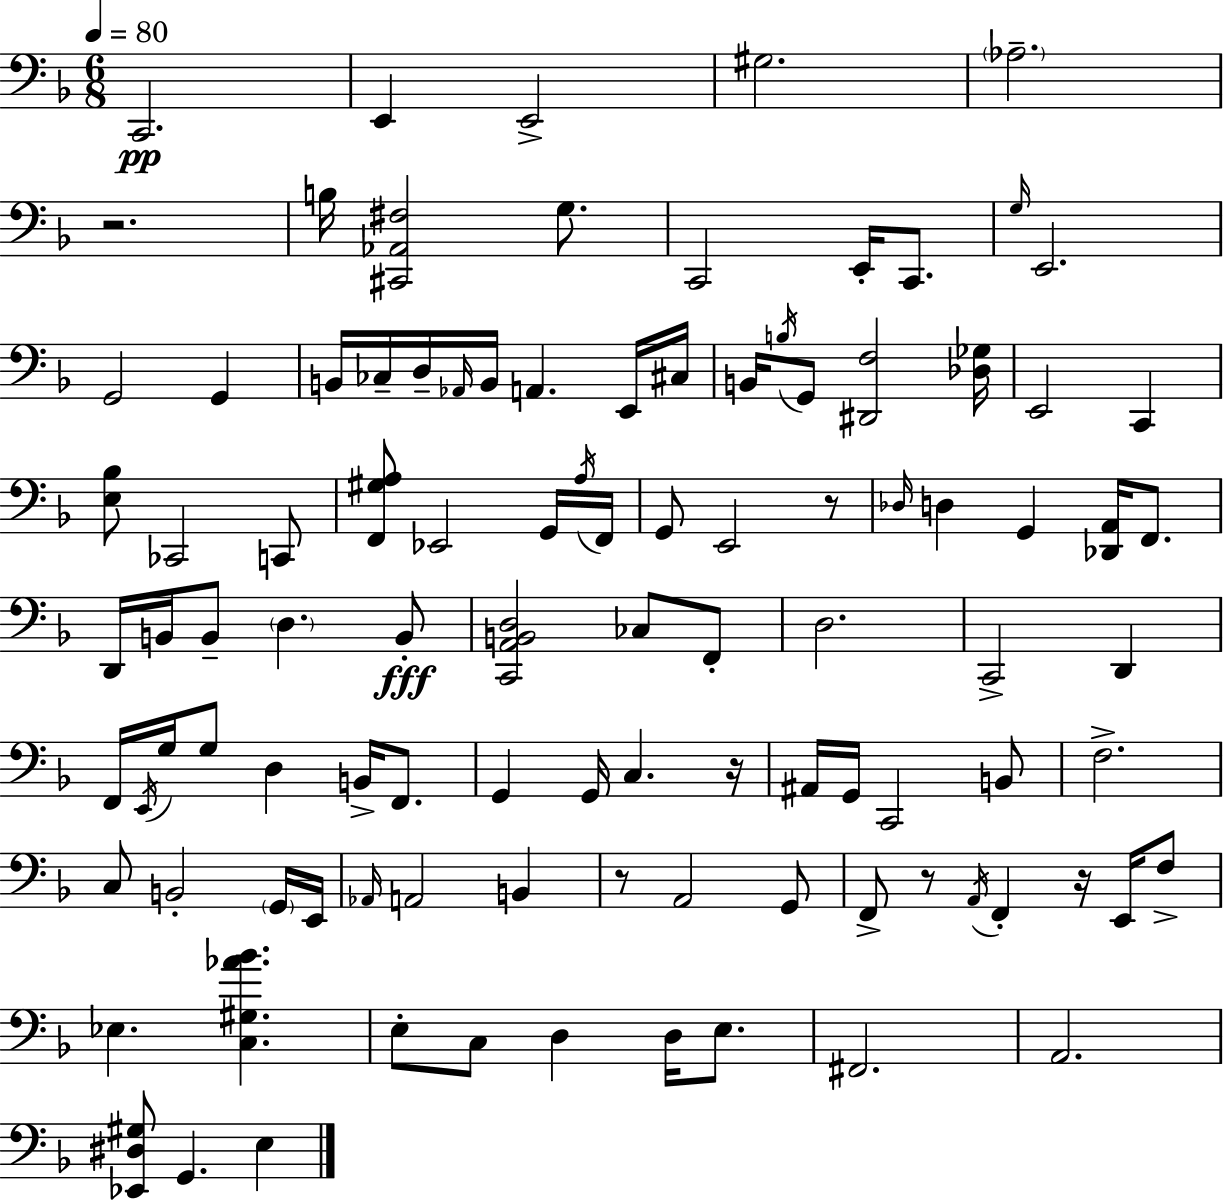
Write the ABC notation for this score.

X:1
T:
M:6/8
L:1/8
Q:1/4=80
K:F clef=bass
!pp!C,,6 | E,,2 !accent!E,,4 | ^G,6 | !tenuto!_A,6 |
z6 | =B,/2 [^C,,_A,,^F,]4 G,3/2 | C,,4 .E,,/2 C,,3/2 | {G,/2} E,,6 |
G,,4 G,,2 | =B,,/2 !tenuto!_C,/2 !tenuto!D,/2 {_A,,/2} =B,,/2 =A,,3 E,,/2 ^C,/2 | =B,,/2 {/=B,/2} G,, [^D,,F,]4 [_D,_G,]/2 | E,,4 C,,2 |
[E,B,] _C,,4 =C,, | [F,,^G,A,] _E,,4 =G,,/2 {/A,/2} F,,/2 | G,, E,,4 z | {_D,/2} =D,2 G,,2 [_D,,A,,]/2 F,,3/2 |
D,,/2 =B,,/2 !tenuto!=B,, D,3 !fff!.=B,, | [C,,A,,=B,,D,]4 _C, .F,, | D,6 | !accent!C,,4 D,,2 |
F,,/2 {/E,,/2} G,/2 G, D,2 !accent!=B,,/2 F,,3/2 | G,,2 G,,/2 C,3 z/2 | ^A,,/2 G,,/2 C,,4 =B,, | !accent!F,6 |
C, .=B,,4 G,,/2 E,,/2 | {_A,,/2} =A,,4 =B,,2 | z A,,4 G,, | !accent!F,, z {/A,,/2} .F,,2 z/2 E,,/2 !accent!F, |
_E,3 [C,^G,_AB]3 | .E, C, D,2 D,/2 E,3/2 | ^F,,6 | A,,6 |
[_E,,^D,^G,] =G,,3 =E,2 |]